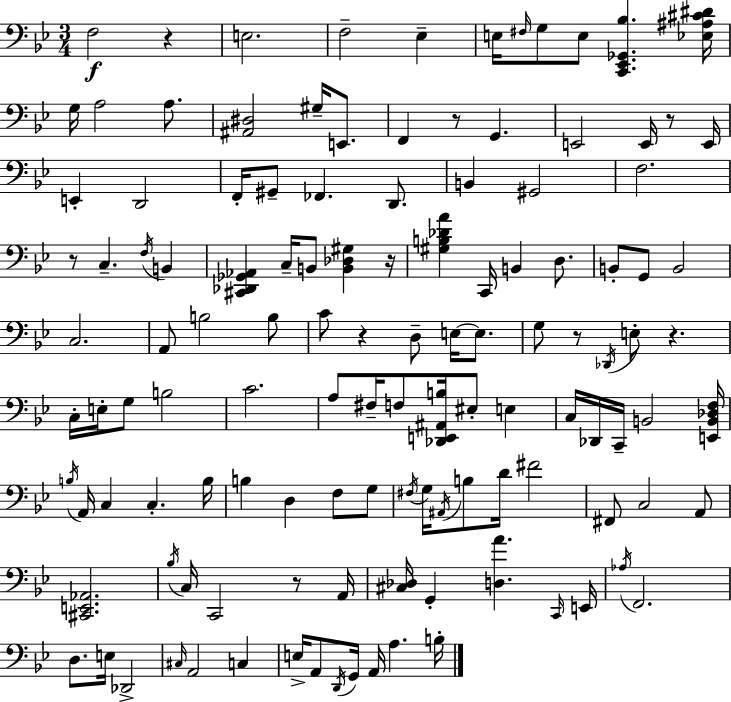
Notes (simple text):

F3/h R/q E3/h. F3/h Eb3/q E3/s {F#3/s} G3/e E3/e [C2,Eb2,Gb2,Bb3]/q. [Eb3,A#3,C#4,D#4]/s G3/s A3/h A3/e. [A#2,D#3]/h G#3/s E2/e. F2/q R/e G2/q. E2/h E2/s R/e E2/s E2/q D2/h F2/s G#2/e Fb2/q. D2/e. B2/q G#2/h F3/h. R/e C3/q. {F3/s} B2/q [C#2,Db2,Gb2,Ab2]/q C3/s B2/e [B2,Db3,G#3]/q R/s [G#3,B3,Db4,A4]/q C2/s B2/q D3/e. B2/e G2/e B2/h C3/h. A2/e B3/h B3/e C4/e R/q D3/e E3/s E3/e. G3/e R/e {Db2/s} E3/e R/q. C3/s E3/s G3/e B3/h C4/h. A3/e F#3/s F3/e [Db2,E2,A#2,B3]/s E#3/e E3/q C3/s Db2/s C2/s B2/h [E2,B2,Db3,F3]/s {B3/s} A2/s C3/q C3/q. B3/s B3/q D3/q F3/e G3/e {F#3/s} G3/s {A#2/s} B3/e D4/s F#4/h F#2/e C3/h A2/e [C#2,E2,Ab2]/h. {Bb3/s} C3/s C2/h R/e A2/s [C#3,Db3]/s G2/q [D3,A4]/q. {C2/s} E2/s {Ab3/s} F2/h. D3/e. E3/s Db2/h {C#3/s} A2/h C3/q E3/s A2/e {D2/s} G2/s A2/s A3/q. B3/s